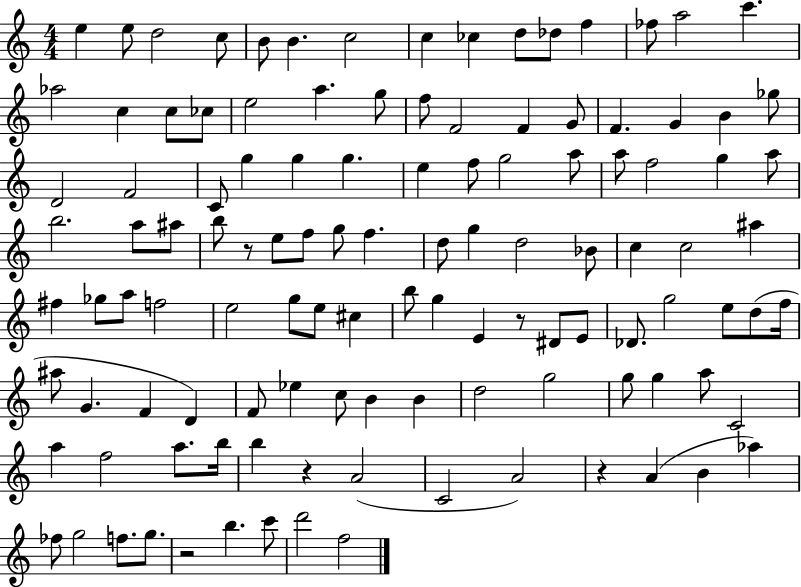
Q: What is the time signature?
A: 4/4